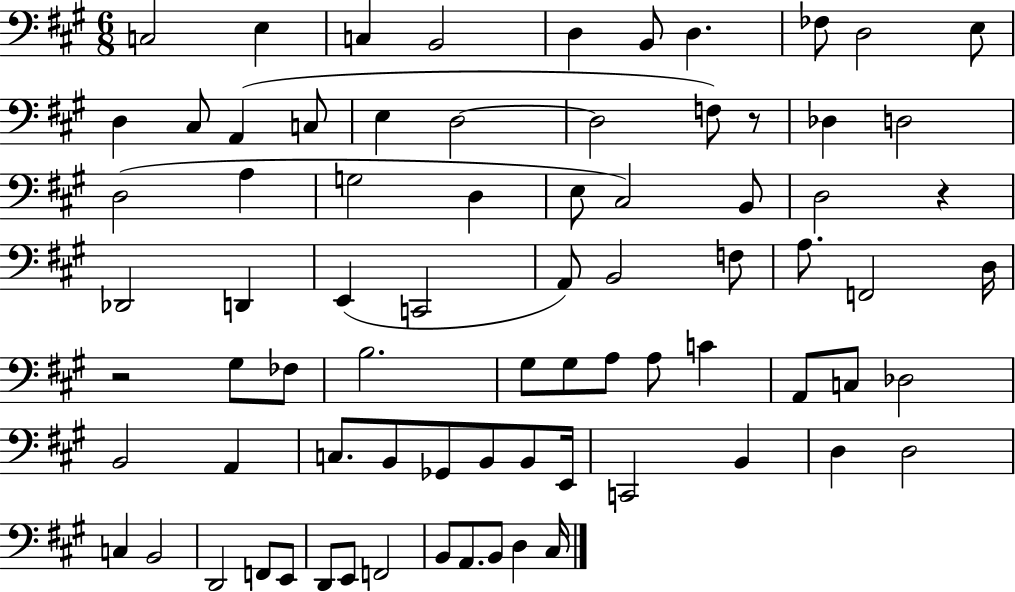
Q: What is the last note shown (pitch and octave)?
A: C#3